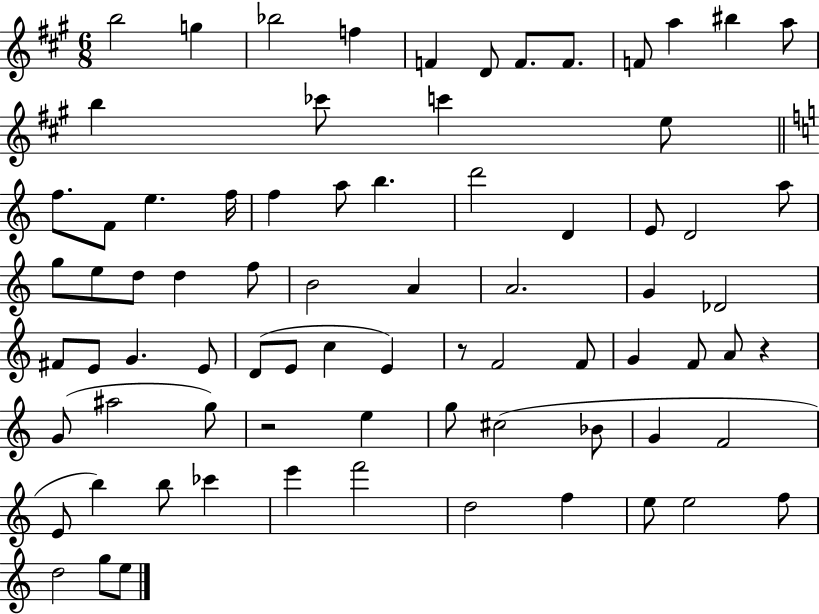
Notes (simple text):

B5/h G5/q Bb5/h F5/q F4/q D4/e F4/e. F4/e. F4/e A5/q B#5/q A5/e B5/q Cb6/e C6/q E5/e F5/e. F4/e E5/q. F5/s F5/q A5/e B5/q. D6/h D4/q E4/e D4/h A5/e G5/e E5/e D5/e D5/q F5/e B4/h A4/q A4/h. G4/q Db4/h F#4/e E4/e G4/q. E4/e D4/e E4/e C5/q E4/q R/e F4/h F4/e G4/q F4/e A4/e R/q G4/e A#5/h G5/e R/h E5/q G5/e C#5/h Bb4/e G4/q F4/h E4/e B5/q B5/e Cb6/q E6/q F6/h D5/h F5/q E5/e E5/h F5/e D5/h G5/e E5/e